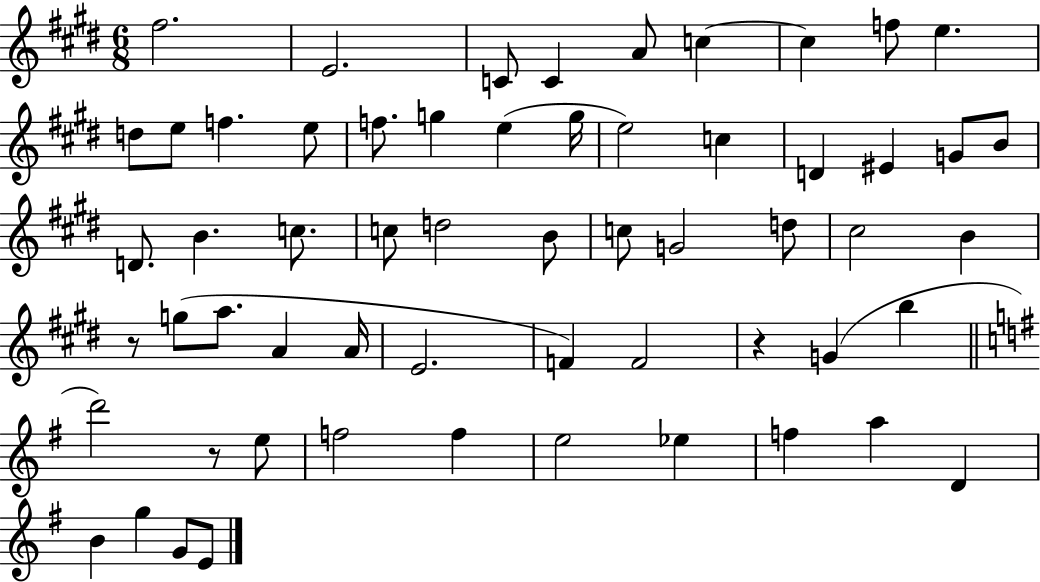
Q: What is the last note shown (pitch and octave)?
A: E4